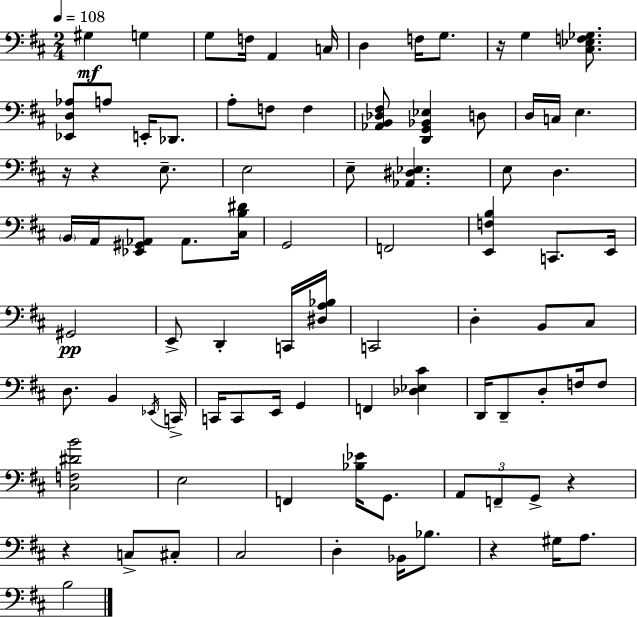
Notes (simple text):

G#3/q G3/q G3/e F3/s A2/q C3/s D3/q F3/s G3/e. R/s G3/q [C#3,Eb3,F3,Gb3]/e. [Eb2,D3,Ab3]/e A3/e E2/s Db2/e. A3/e F3/e F3/q [Ab2,B2,Db3,F#3]/e [D2,G2,Bb2,Eb3]/q D3/e D3/s C3/s E3/q. R/s R/q E3/e. E3/h E3/e [Ab2,D#3,Eb3]/q. E3/e D3/q. B2/s A2/s [Eb2,G#2,Ab2]/e Ab2/e. [C#3,B3,D#4]/s G2/h F2/h [E2,F3,B3]/q C2/e. E2/s G#2/h E2/e D2/q C2/s [D#3,A3,Bb3]/s C2/h D3/q B2/e C#3/e D3/e. B2/q {Eb2/s} C2/s C2/s C2/e E2/s G2/q F2/q [Db3,Eb3,C#4]/q D2/s D2/e D3/e F3/s F3/e [C#3,F3,D#4,B4]/h E3/h F2/q [Bb3,Eb4]/s G2/e. 3(A2/e F2/e G2/e) R/q R/q C3/e C#3/e C#3/h D3/q Bb2/s Bb3/e. R/q G#3/s A3/e. B3/h